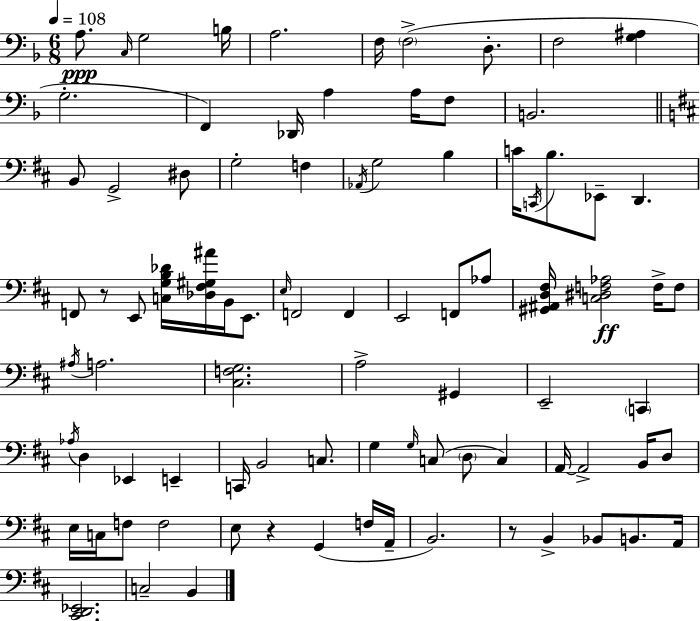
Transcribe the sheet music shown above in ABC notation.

X:1
T:
M:6/8
L:1/8
Q:1/4=108
K:F clef=bass
!ppp!A,3/2 {C,/2} G,4 =B,/2 | A,6 | F,/2 (!accent!F,4 .D,3/2 | F,4 [G,^A,]2 |
.G,6 | F,,2) _D,,/2 A,2 A,/2 F, | =B,,6 ||
K:D clef=bass
B,, !accent!G,,4 ^D, | .G,4 =F,2 | {/_A,,/2} G,4 B,2 | =C/2 {/=C,,/2} B,3/2 !tenuto!_E,, D,,3 |
=F,, z E,, [=C,G,B,_D]/2 [_D,^F,^G,^A]/2 B,,/2 E,,3/2 | {E,/2} =F,,4 =F,,2 | E,,4 =F,, _A, | [^G,,^A,,D,F,]/2 !ff![=C,^D,=F,_A,]4 !accent!=F,/2 =F, |
{/^A,/2} =A,6 | [C,=F,G,]6 | !accent!A,4 ^G,,2 | !tenuto!E,,4 =C,,2 |
{/_A,/2} D,2 _E,,2 !tenuto!=E,,2 | =C,,/2 B,,4 =C,3/2 | G,2 {G,/2} (=C, D, =C,2) | A,,/2- !accent!A,,4 B,,/2 D, |
E,/2 =C,/2 =F, =F,4 | E, z2 (G,,2 =F,/2 !tenuto!A,,/2 | B,,6) | z !accent!B,,2 _B,, =B,,3/2 A,,/2 |
[C,,D,,_E,,]6 | !tenuto!=C,4 B,,2 |]